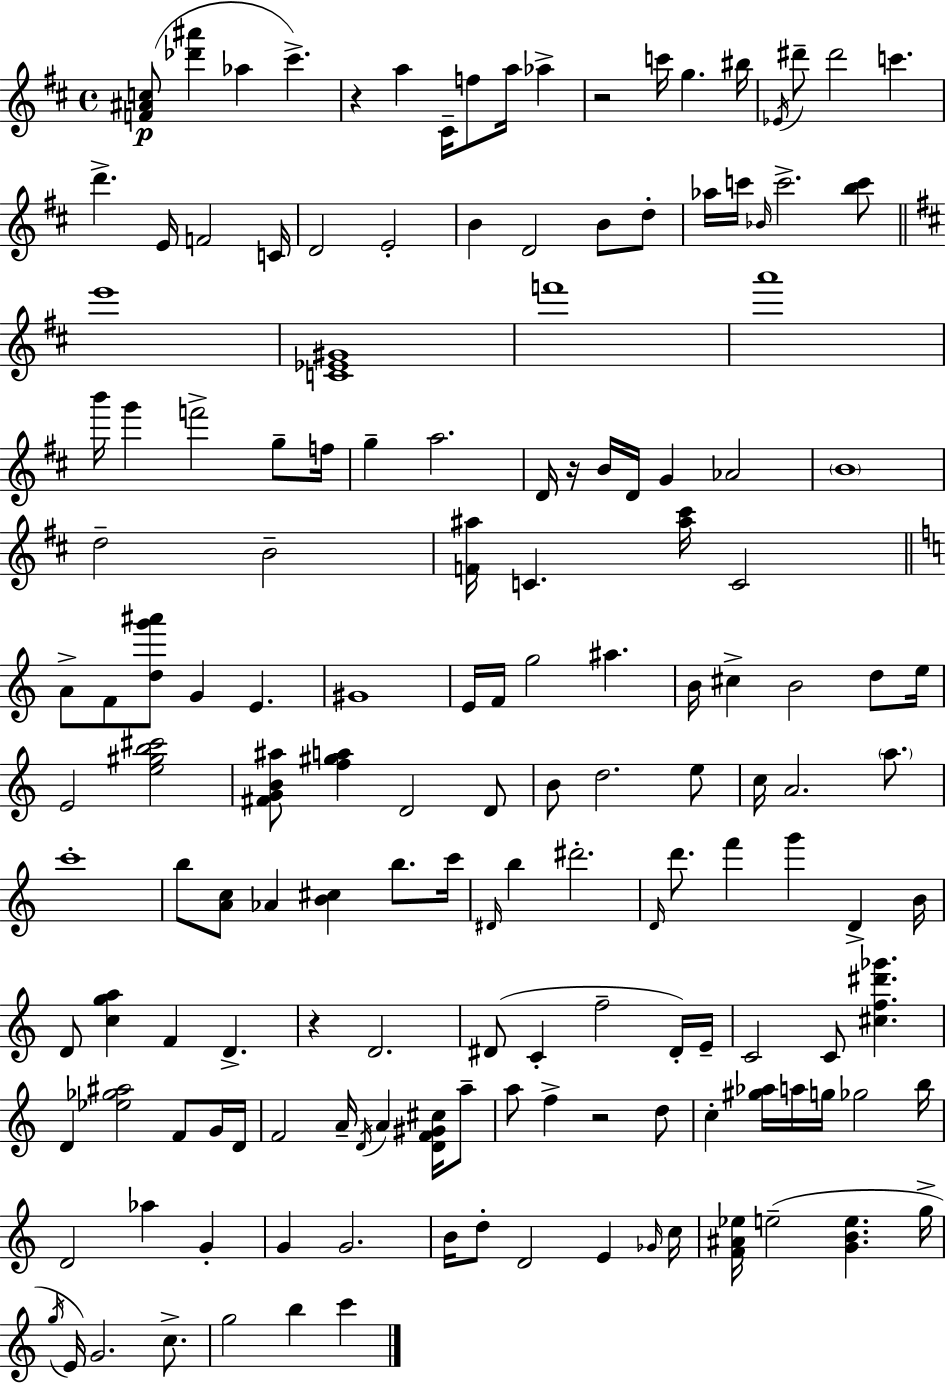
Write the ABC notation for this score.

X:1
T:
M:C
L:1/8
K:D
(!p![=F^A=c] [_d'^a']2 _a2 !accent!^c'3) | z2 a2 !tenuto!C/2 =f a/2 !accent!_a2 | z4 =c'/2 g3 ^b/2 | {/_E/2} !tenuto!^d' ^d'4 =c'3 |
!accent!d'3 E/2 =F4 =C/2 | D4 .E4 | B2 D4 B .d | _a/2 =c'/2 {_B/2} !accent!=c'6 [=b=c'] ||
K:Bm
e'8 | [=C_E^G]8 | =f'8 | a'8 |
b'/2 g'2 !accent!=f'4 !tenuto!g =f/2 | !tenuto!g2 a6 | D/2 z/2 B/2 D/2 G2 _A4 | B8 |
!tenuto!d4 !tenuto!B4 | [=F^a]/2 =C3 [^a^c']/2 =C4 ||
K:Am
!accent!A F [dg'^a'] G2 E3 | ^G8 | E/2 F/2 g4 ^a3 | B/2 !accent!^c2 B4 d e/2 |
E4 [e^gb^c']4 | [^FGB^a] [=f^g=a]2 D4 D | B d6 e | c/2 A6 a3/2 |
.c'8 | b [Ac] _A2 [B^c]2 b3/2 =c'/2 | {^D/2} b2 .^d'6 | {D/2} d'3/2 f'2 g'2 !accent!D2 B/2 |
D [cga]2 F2 !accent!D3 | z2 D6 | (^D .C2 !tenuto!f4 .^D/2) !tenuto!E/2 | C4 C [^cf^d'_g']3 |
D2 [_e_g^a]4 F =G/2 D/2 | F4 !tenuto!A/2 {/D/2} A2 [DF^G^c]/2 !tenuto!a | a !accent!f2 z4 d | .c2 [^g_a]/2 =a/2 =g/2 _g4 b/2 |
D4 _a2 .G2 | G2 G6 | B/2 .d D4 E2 {_G/2} c/2 | [F^A_e]/2 (!tenuto!=e4 [GB=e]3 !accent!g/2 |
{/g/2} E/2) G6 !accent!c3/2 | g4 b2 c'2 |]